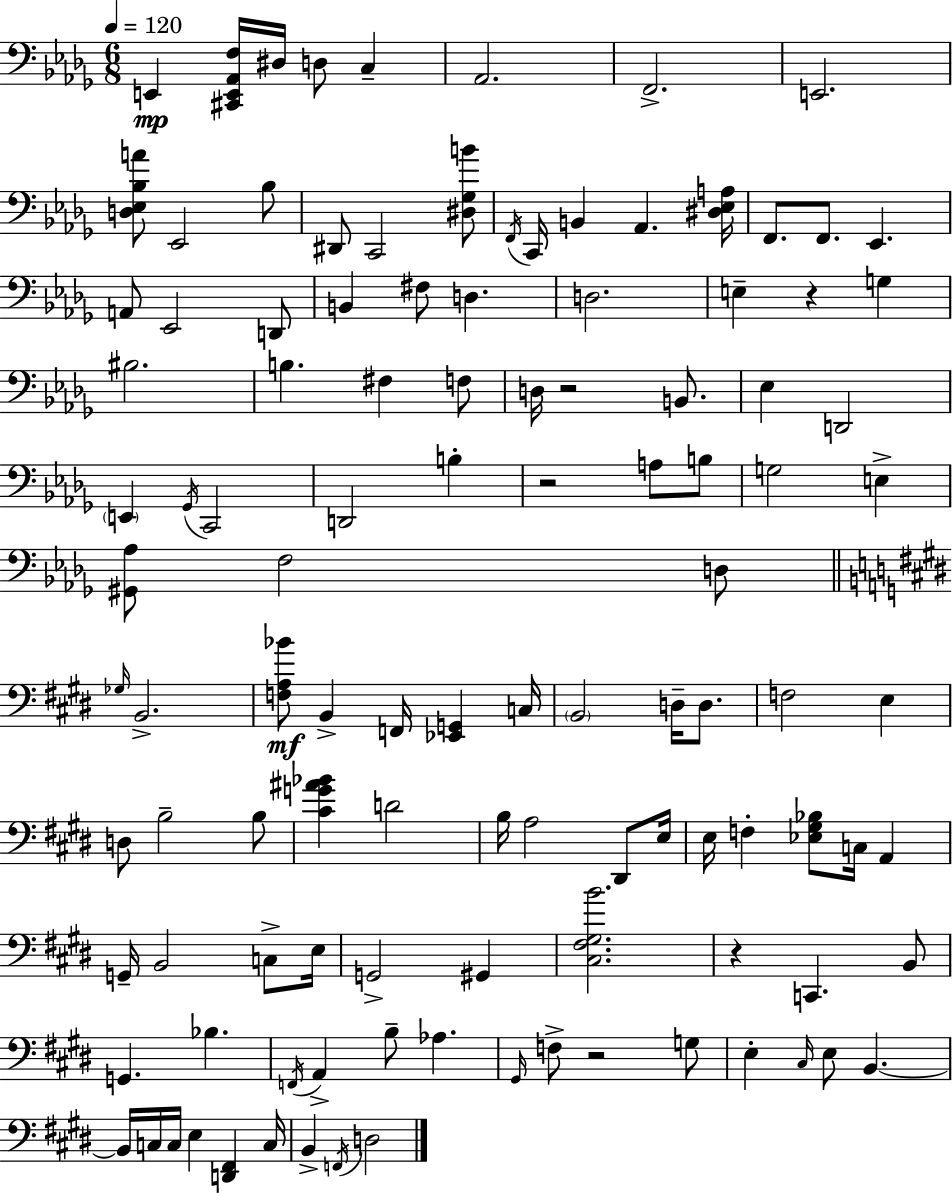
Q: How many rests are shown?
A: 5